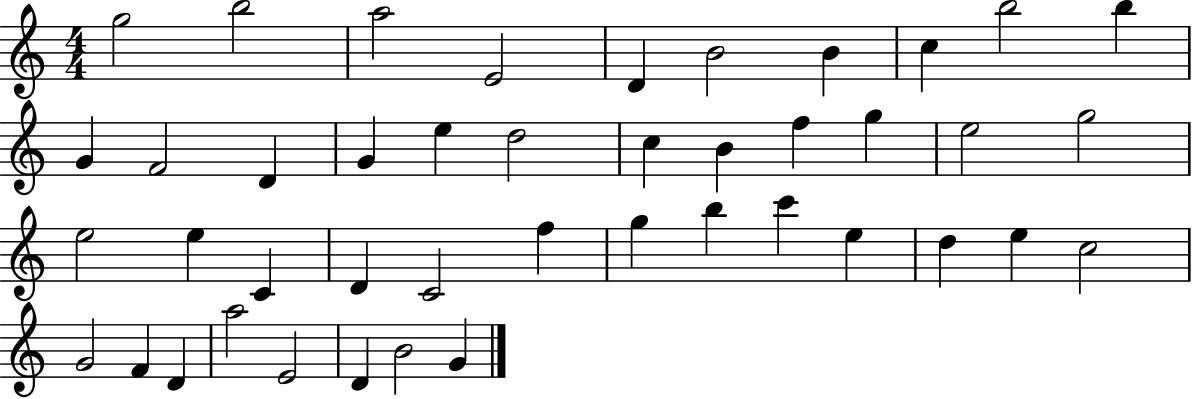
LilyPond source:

{
  \clef treble
  \numericTimeSignature
  \time 4/4
  \key c \major
  g''2 b''2 | a''2 e'2 | d'4 b'2 b'4 | c''4 b''2 b''4 | \break g'4 f'2 d'4 | g'4 e''4 d''2 | c''4 b'4 f''4 g''4 | e''2 g''2 | \break e''2 e''4 c'4 | d'4 c'2 f''4 | g''4 b''4 c'''4 e''4 | d''4 e''4 c''2 | \break g'2 f'4 d'4 | a''2 e'2 | d'4 b'2 g'4 | \bar "|."
}